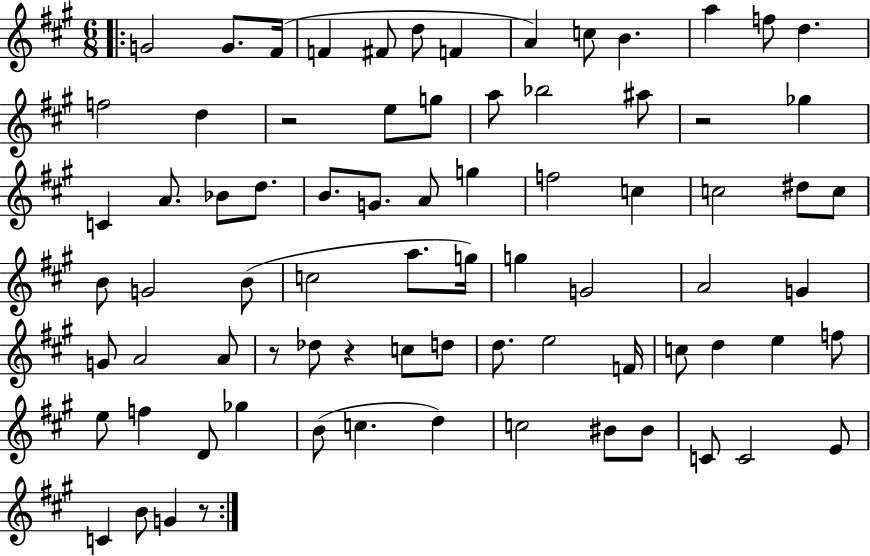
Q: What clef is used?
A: treble